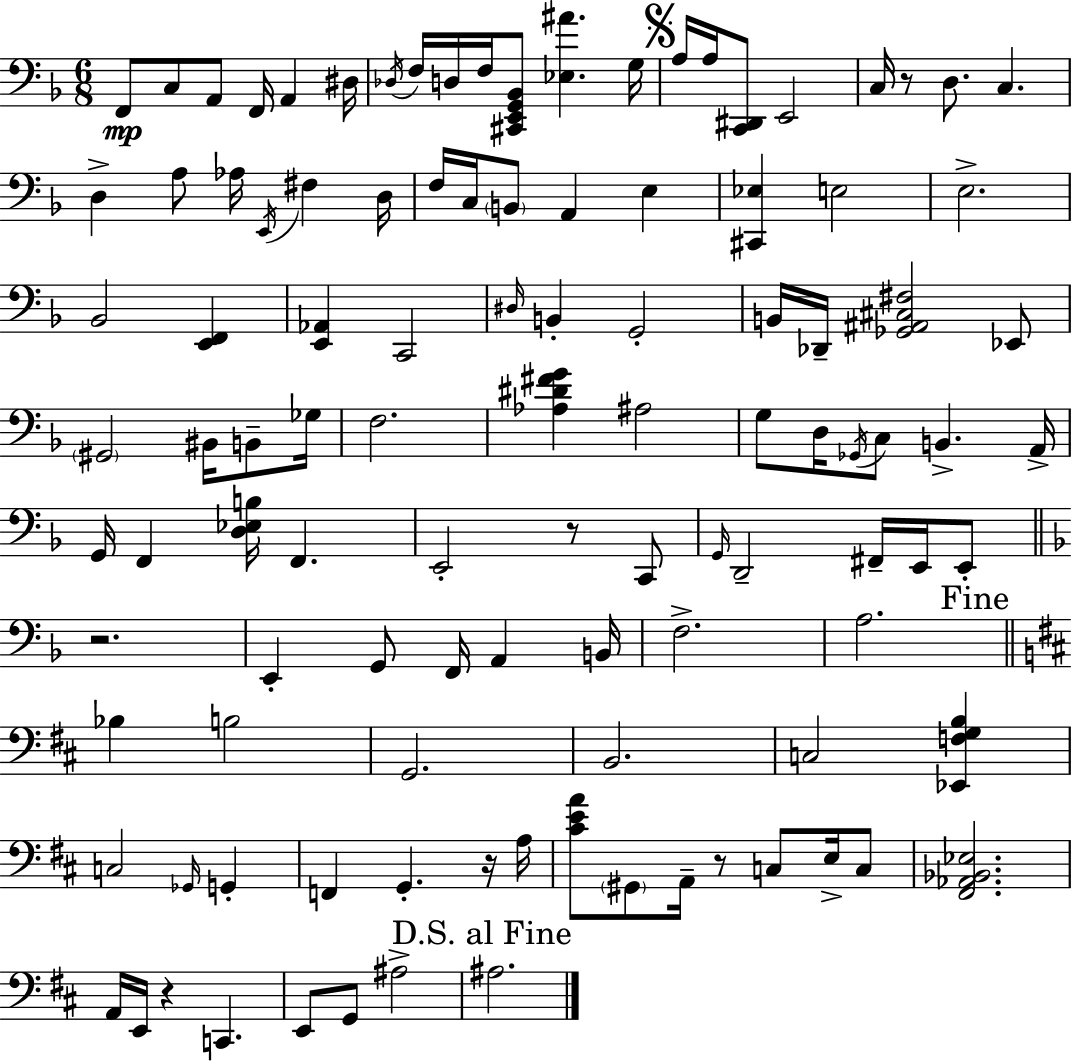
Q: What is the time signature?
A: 6/8